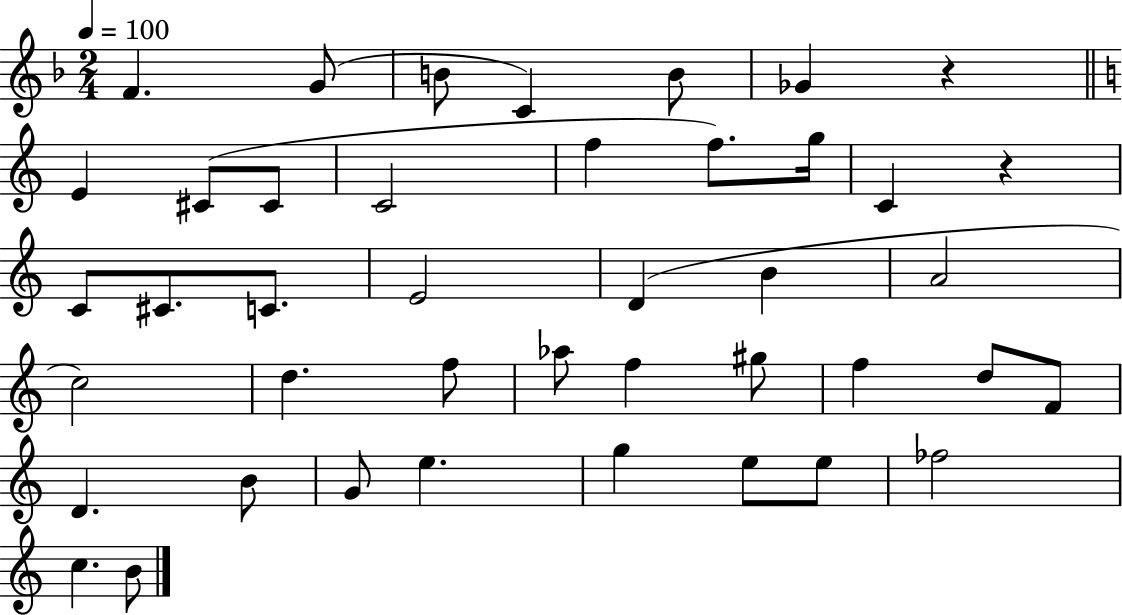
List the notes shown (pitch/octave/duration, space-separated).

F4/q. G4/e B4/e C4/q B4/e Gb4/q R/q E4/q C#4/e C#4/e C4/h F5/q F5/e. G5/s C4/q R/q C4/e C#4/e. C4/e. E4/h D4/q B4/q A4/h C5/h D5/q. F5/e Ab5/e F5/q G#5/e F5/q D5/e F4/e D4/q. B4/e G4/e E5/q. G5/q E5/e E5/e Fb5/h C5/q. B4/e